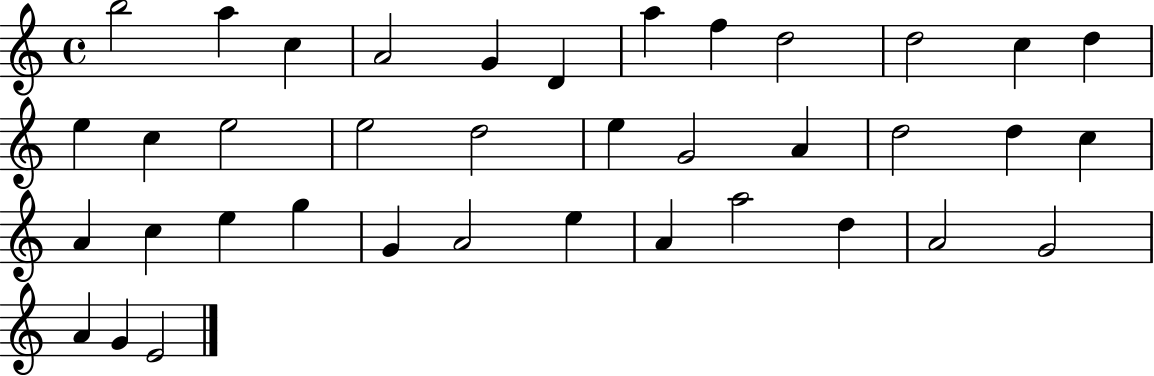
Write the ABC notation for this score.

X:1
T:
M:C
L:1/8
K:C
b4 a2 c2 | A4 G2 D2 | a2 f2 d4 | d4 c2 d2 |
e2 c2 e4 | e4 d4 | e2 G4 A2 | d4 d2 c2 |
A2 c2 e2 g2 | G2 A4 e2 | A2 a4 d2 | A4 G4 |
A2 G2 E4 |]